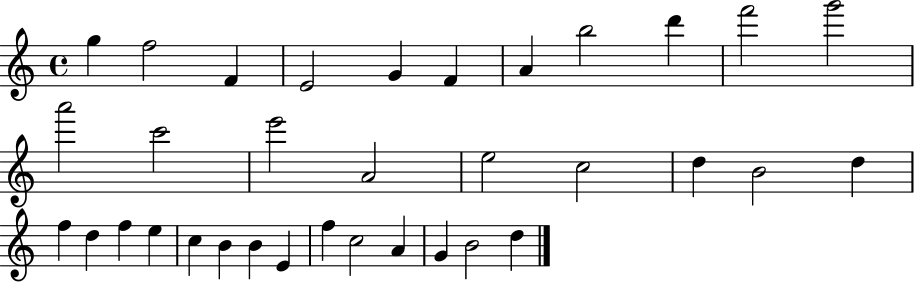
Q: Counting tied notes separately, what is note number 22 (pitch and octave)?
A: D5